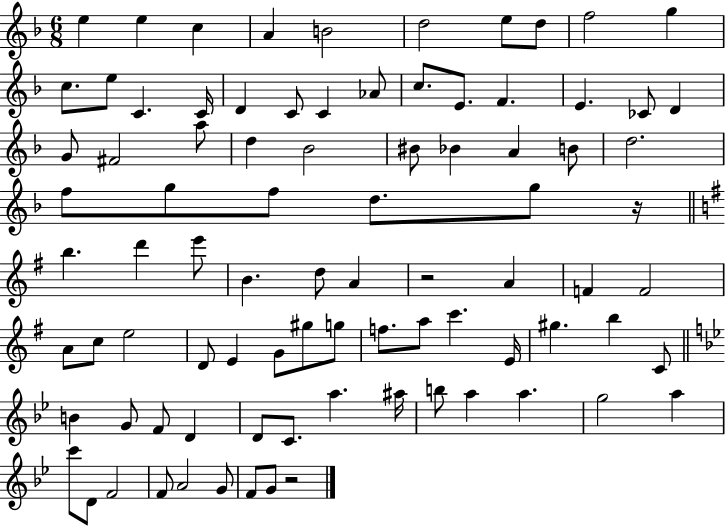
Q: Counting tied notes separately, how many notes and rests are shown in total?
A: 87